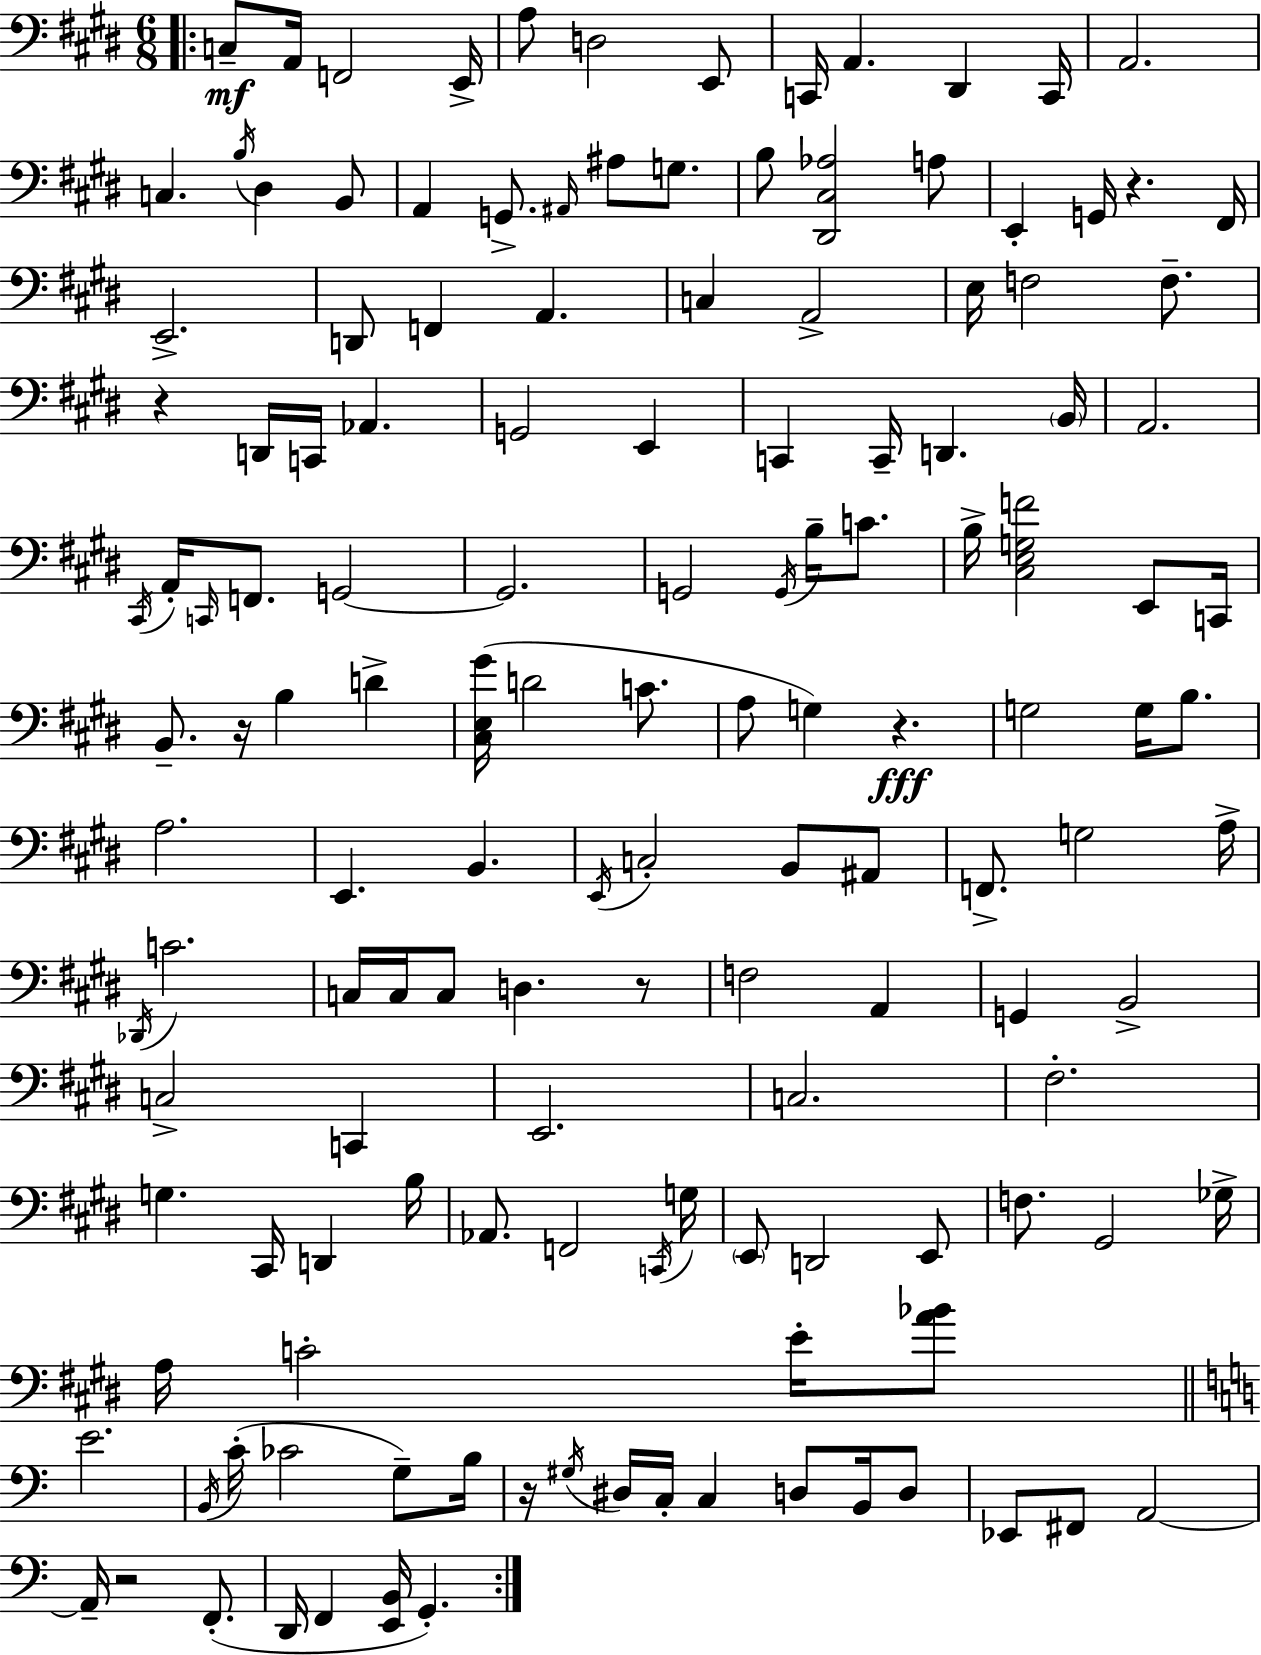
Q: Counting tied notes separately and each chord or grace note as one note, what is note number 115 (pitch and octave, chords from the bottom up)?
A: E4